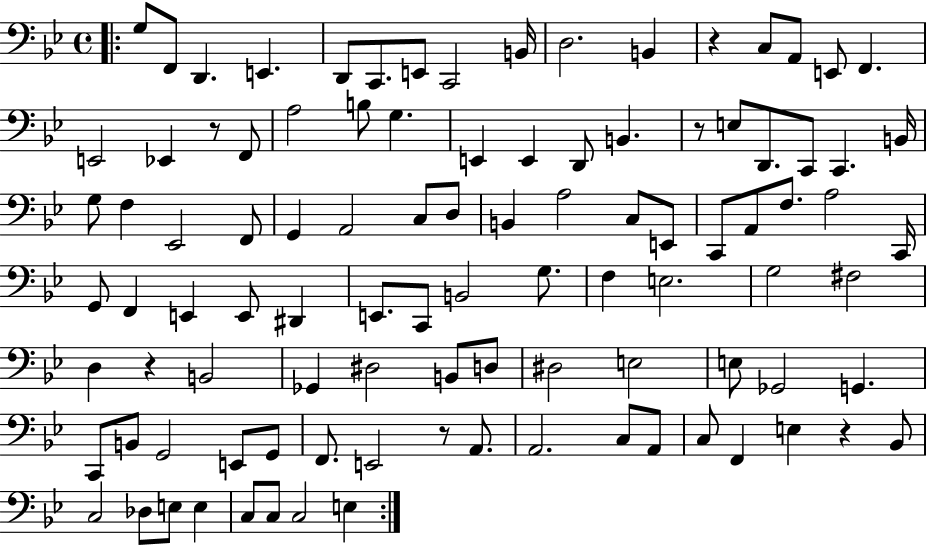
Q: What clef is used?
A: bass